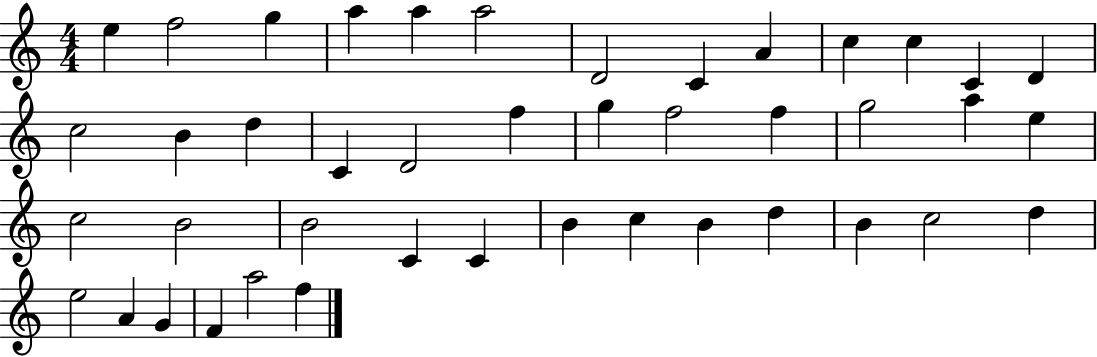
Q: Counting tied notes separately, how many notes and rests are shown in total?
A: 43